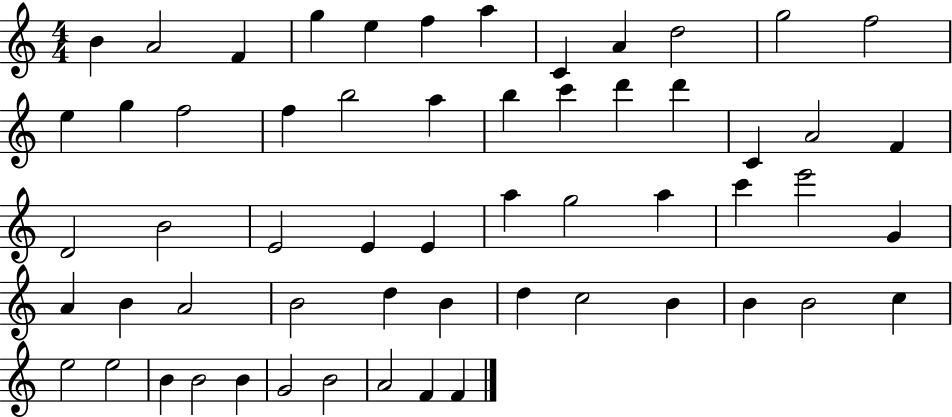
B4/q A4/h F4/q G5/q E5/q F5/q A5/q C4/q A4/q D5/h G5/h F5/h E5/q G5/q F5/h F5/q B5/h A5/q B5/q C6/q D6/q D6/q C4/q A4/h F4/q D4/h B4/h E4/h E4/q E4/q A5/q G5/h A5/q C6/q E6/h G4/q A4/q B4/q A4/h B4/h D5/q B4/q D5/q C5/h B4/q B4/q B4/h C5/q E5/h E5/h B4/q B4/h B4/q G4/h B4/h A4/h F4/q F4/q